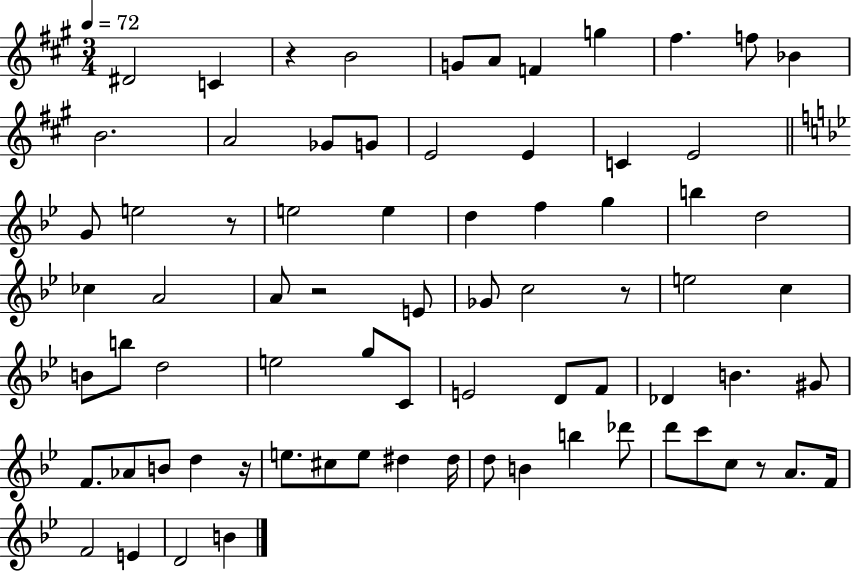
{
  \clef treble
  \numericTimeSignature
  \time 3/4
  \key a \major
  \tempo 4 = 72
  dis'2 c'4 | r4 b'2 | g'8 a'8 f'4 g''4 | fis''4. f''8 bes'4 | \break b'2. | a'2 ges'8 g'8 | e'2 e'4 | c'4 e'2 | \break \bar "||" \break \key bes \major g'8 e''2 r8 | e''2 e''4 | d''4 f''4 g''4 | b''4 d''2 | \break ces''4 a'2 | a'8 r2 e'8 | ges'8 c''2 r8 | e''2 c''4 | \break b'8 b''8 d''2 | e''2 g''8 c'8 | e'2 d'8 f'8 | des'4 b'4. gis'8 | \break f'8. aes'8 b'8 d''4 r16 | e''8. cis''8 e''8 dis''4 dis''16 | d''8 b'4 b''4 des'''8 | d'''8 c'''8 c''8 r8 a'8. f'16 | \break f'2 e'4 | d'2 b'4 | \bar "|."
}